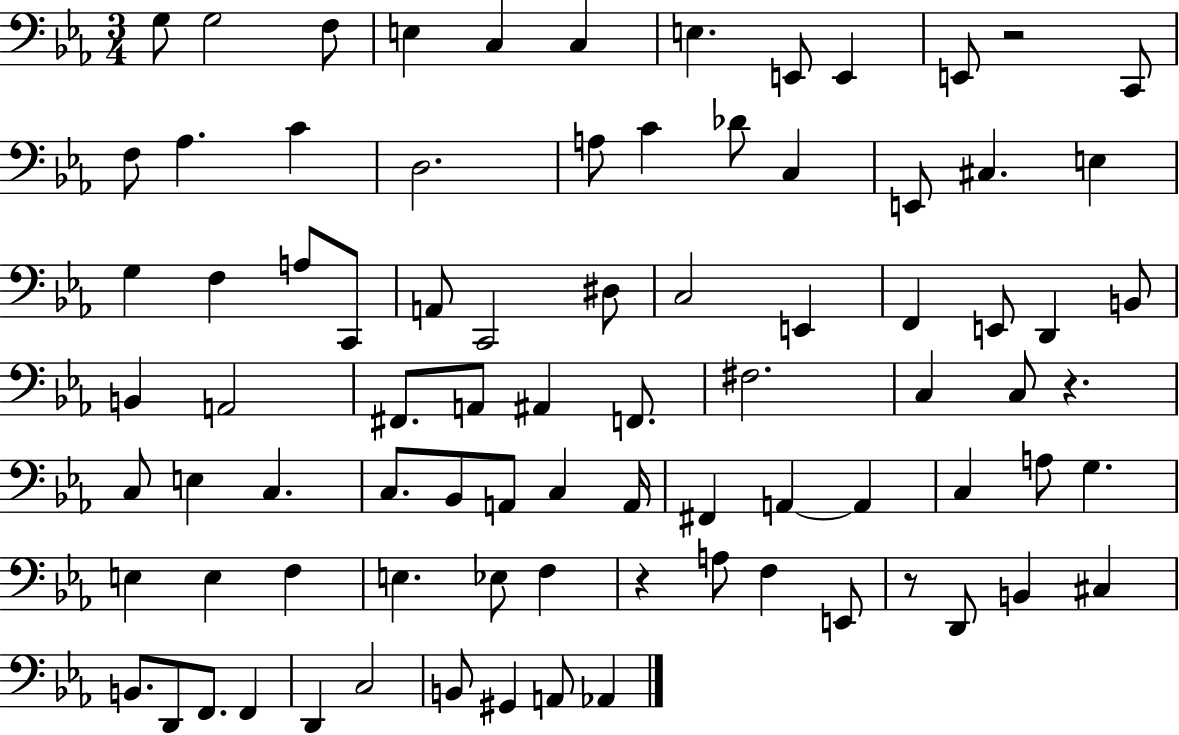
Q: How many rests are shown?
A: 4